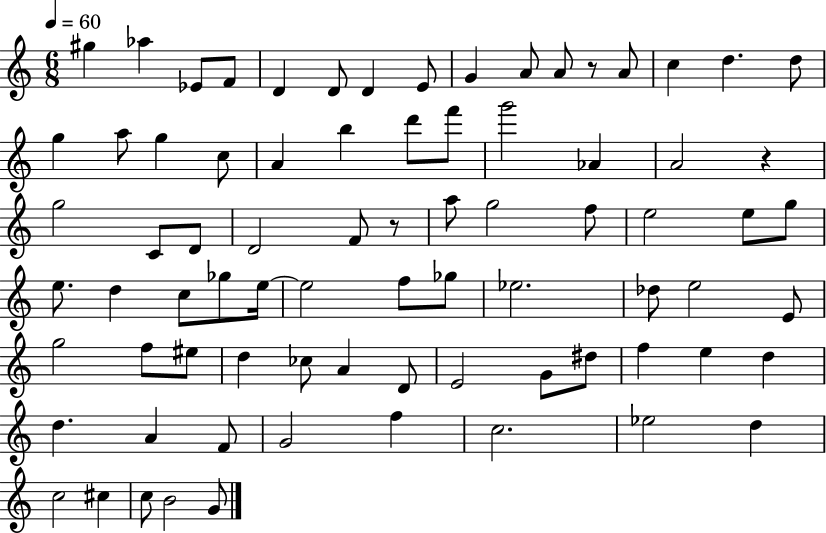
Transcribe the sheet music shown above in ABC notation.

X:1
T:
M:6/8
L:1/8
Q:1/4=60
K:C
^g2 _a2 _E F | D2 D D2 E | G2 A A z A | c2 d3 d |
g2 a g2 c | A2 b2 d' f' | g'4 _A2 | A4 z2 |
g4 C D | D4 F z | a g4 f | e4 e g |
e3/2 d2 c _g e/2- | e4 f _g | _e6 | _d e4 E |
g4 f ^e | d2 _c A2 D | E4 G ^d | f2 e2 d2 |
d3 A2 F | G4 f2 | c6 | _e4 d2 |
c4 ^c2 | c B4 G |]